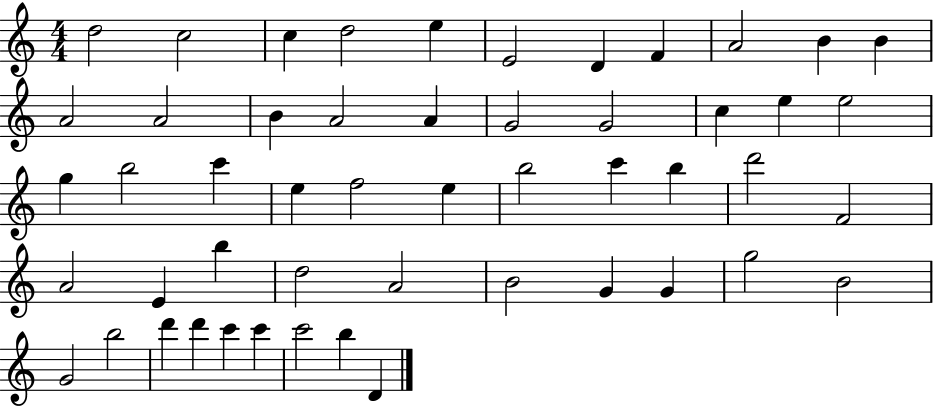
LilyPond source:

{
  \clef treble
  \numericTimeSignature
  \time 4/4
  \key c \major
  d''2 c''2 | c''4 d''2 e''4 | e'2 d'4 f'4 | a'2 b'4 b'4 | \break a'2 a'2 | b'4 a'2 a'4 | g'2 g'2 | c''4 e''4 e''2 | \break g''4 b''2 c'''4 | e''4 f''2 e''4 | b''2 c'''4 b''4 | d'''2 f'2 | \break a'2 e'4 b''4 | d''2 a'2 | b'2 g'4 g'4 | g''2 b'2 | \break g'2 b''2 | d'''4 d'''4 c'''4 c'''4 | c'''2 b''4 d'4 | \bar "|."
}